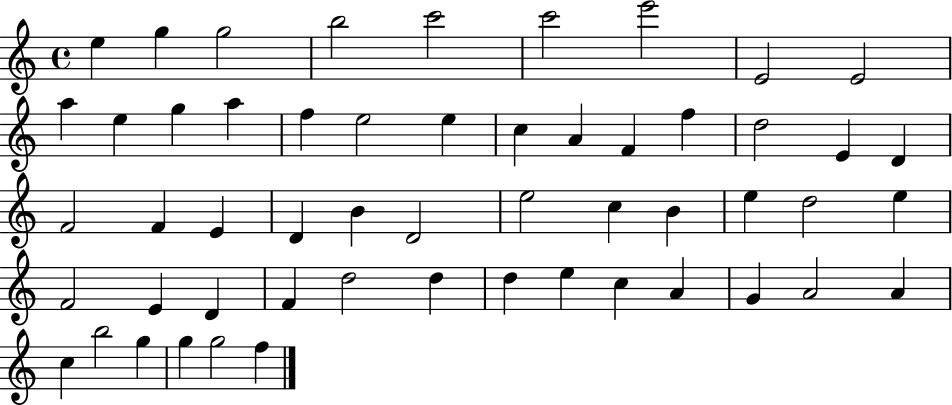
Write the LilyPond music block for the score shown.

{
  \clef treble
  \time 4/4
  \defaultTimeSignature
  \key c \major
  e''4 g''4 g''2 | b''2 c'''2 | c'''2 e'''2 | e'2 e'2 | \break a''4 e''4 g''4 a''4 | f''4 e''2 e''4 | c''4 a'4 f'4 f''4 | d''2 e'4 d'4 | \break f'2 f'4 e'4 | d'4 b'4 d'2 | e''2 c''4 b'4 | e''4 d''2 e''4 | \break f'2 e'4 d'4 | f'4 d''2 d''4 | d''4 e''4 c''4 a'4 | g'4 a'2 a'4 | \break c''4 b''2 g''4 | g''4 g''2 f''4 | \bar "|."
}